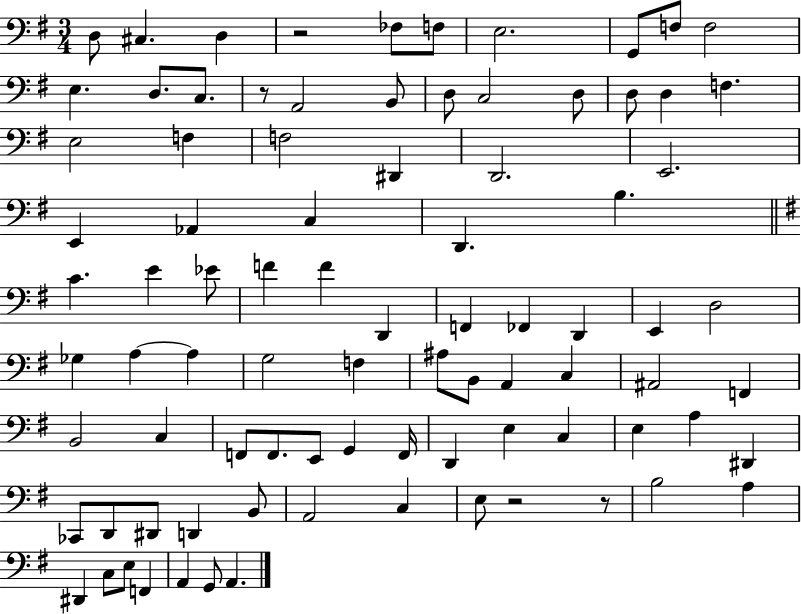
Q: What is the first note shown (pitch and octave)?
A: D3